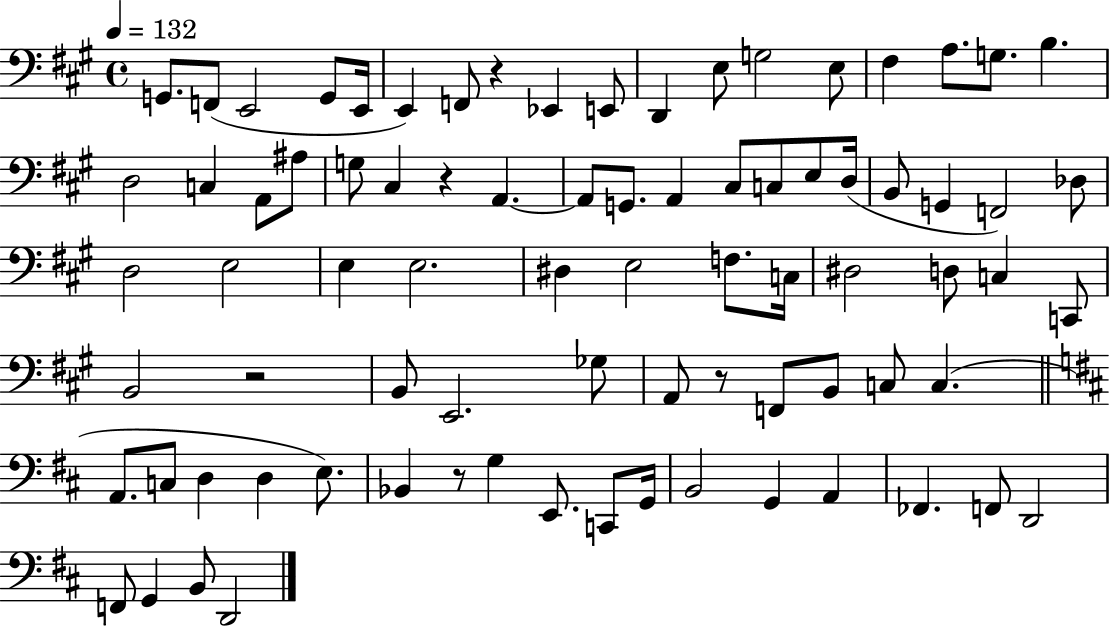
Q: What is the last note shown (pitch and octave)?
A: D2